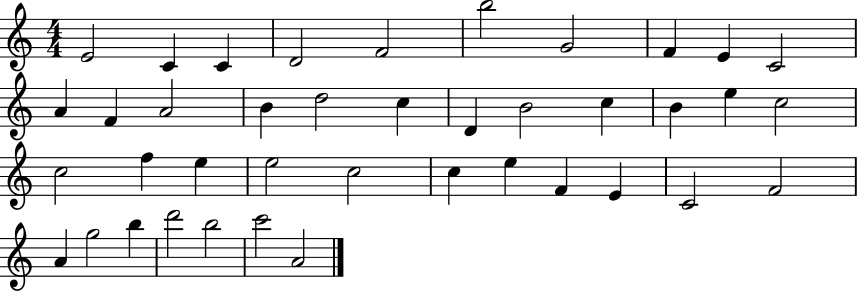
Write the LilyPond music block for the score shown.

{
  \clef treble
  \numericTimeSignature
  \time 4/4
  \key c \major
  e'2 c'4 c'4 | d'2 f'2 | b''2 g'2 | f'4 e'4 c'2 | \break a'4 f'4 a'2 | b'4 d''2 c''4 | d'4 b'2 c''4 | b'4 e''4 c''2 | \break c''2 f''4 e''4 | e''2 c''2 | c''4 e''4 f'4 e'4 | c'2 f'2 | \break a'4 g''2 b''4 | d'''2 b''2 | c'''2 a'2 | \bar "|."
}